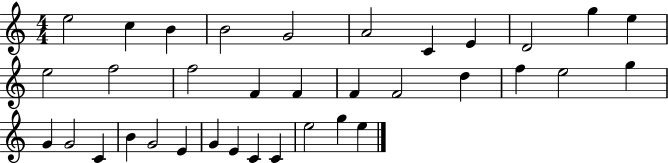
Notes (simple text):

E5/h C5/q B4/q B4/h G4/h A4/h C4/q E4/q D4/h G5/q E5/q E5/h F5/h F5/h F4/q F4/q F4/q F4/h D5/q F5/q E5/h G5/q G4/q G4/h C4/q B4/q G4/h E4/q G4/q E4/q C4/q C4/q E5/h G5/q E5/q